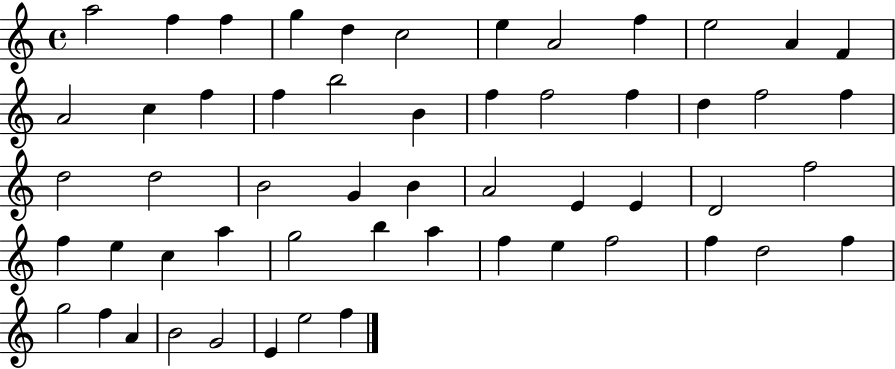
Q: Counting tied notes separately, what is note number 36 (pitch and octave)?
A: E5